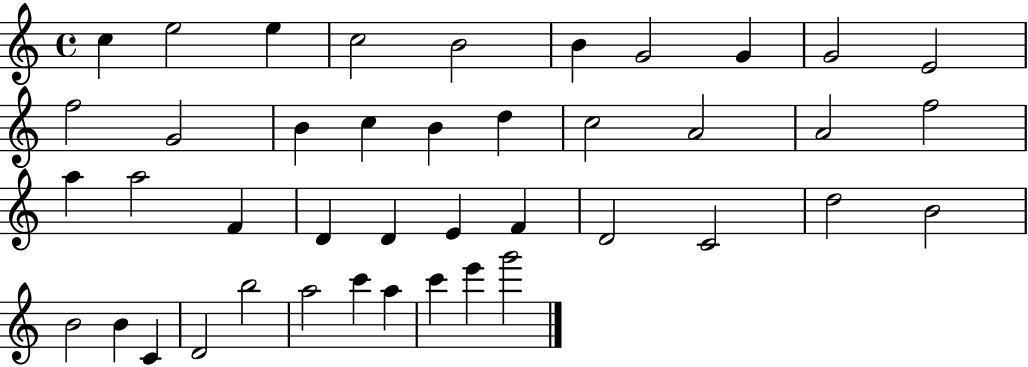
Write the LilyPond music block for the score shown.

{
  \clef treble
  \time 4/4
  \defaultTimeSignature
  \key c \major
  c''4 e''2 e''4 | c''2 b'2 | b'4 g'2 g'4 | g'2 e'2 | \break f''2 g'2 | b'4 c''4 b'4 d''4 | c''2 a'2 | a'2 f''2 | \break a''4 a''2 f'4 | d'4 d'4 e'4 f'4 | d'2 c'2 | d''2 b'2 | \break b'2 b'4 c'4 | d'2 b''2 | a''2 c'''4 a''4 | c'''4 e'''4 g'''2 | \break \bar "|."
}